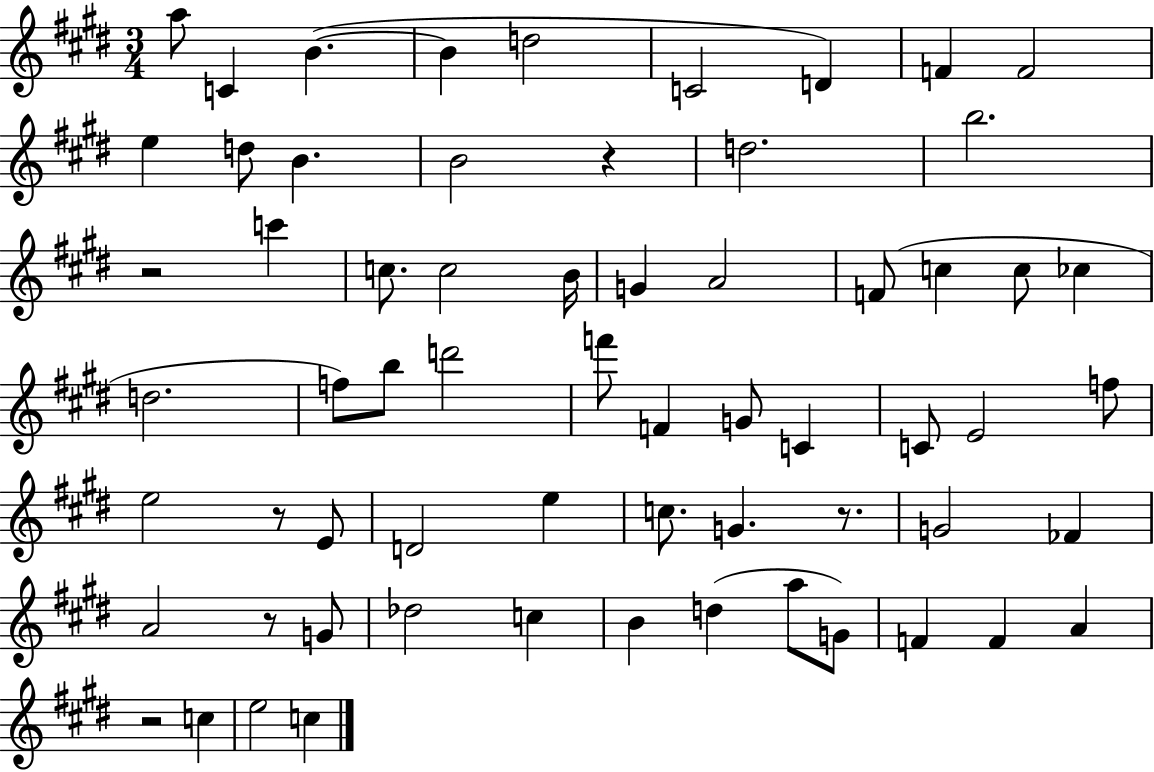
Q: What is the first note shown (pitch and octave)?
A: A5